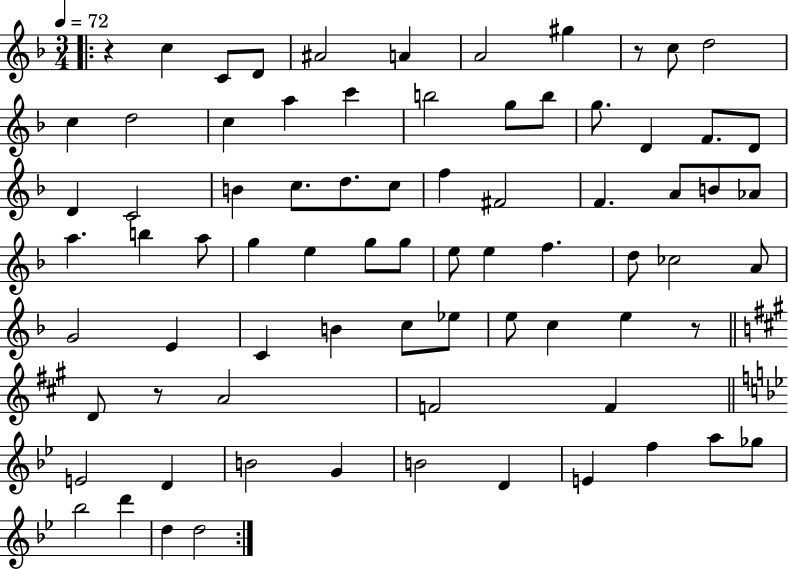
X:1
T:
M:3/4
L:1/8
Q:1/4=72
K:F
|: z2 c2 C D | ^A4 =A2 | A4 ^g2 | z c d4 |
c2 d4 | c2 a2 c'2 | =b4 g =b | g3/2 D2 F3/2 D |
D2 C4 | =B2 c3/2 d3/2 c | f2 ^F4 | F3 A =B _A |
a3 =b2 a | g2 e2 g g | e e2 f3 | d _c4 A |
G4 E2 | C2 =B2 c _e | e c2 e2 z ||
K:A
D z A4 | =F4 =F2 ||
K:Bb
=E4 D2 | =B4 G2 | =B4 D2 | =E2 f2 a _g |
b4 d'2 | d2 d4 :|